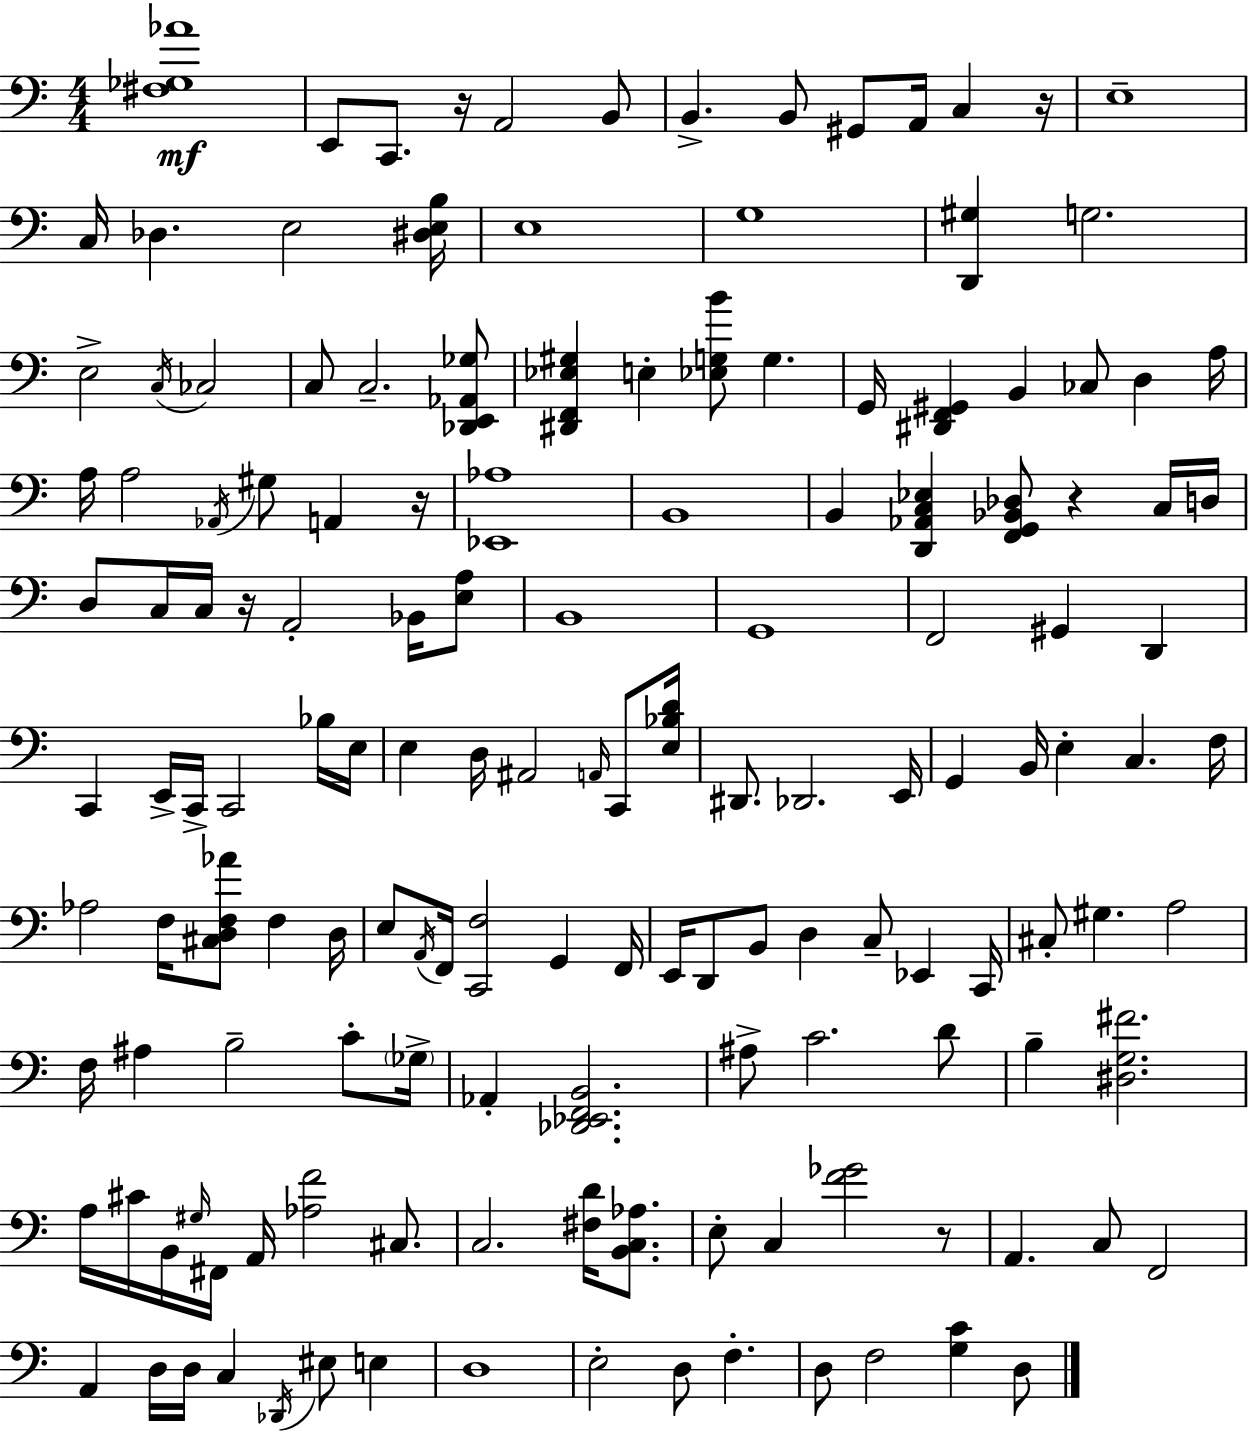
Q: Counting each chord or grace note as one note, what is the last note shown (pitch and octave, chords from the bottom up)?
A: D3